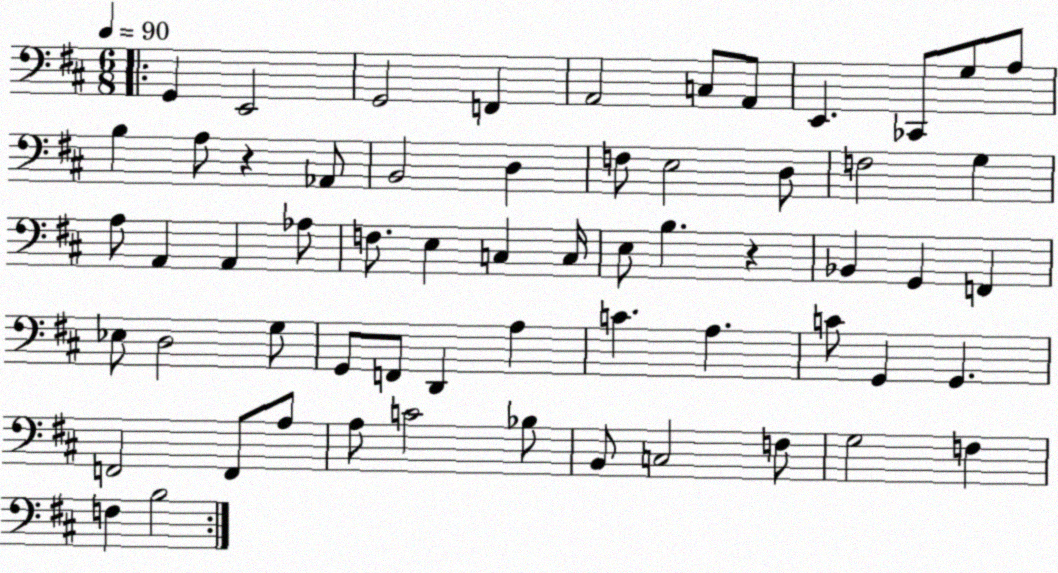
X:1
T:
M:6/8
L:1/8
Q:1/4=90
K:D clef=bass
|: G,,2 E,,4 | G,,4 =F,,2 | A,,4 =C, A,, | E,,3 _C,, G, A, |
B,2 A, z2 _A,, | B,,4 D,2 | =F, E,4 D, | =F,4 G,2 |
A, A,,2 A,,2 _A, | =F,3/2 E,2 =C,2 =C,/2 | E, B,3 z2 | _B,,2 G,,2 =F,,2 |
_E, D,4 G, | G,, =F,, D,,2 A,2 | =C3 A,3 | =C G,,2 G,,3 |
=F,,4 =F,, A, | A, =C4 _B, | B,, =C,4 =F, | G,4 =F,2 |
=F,2 B,4 :|